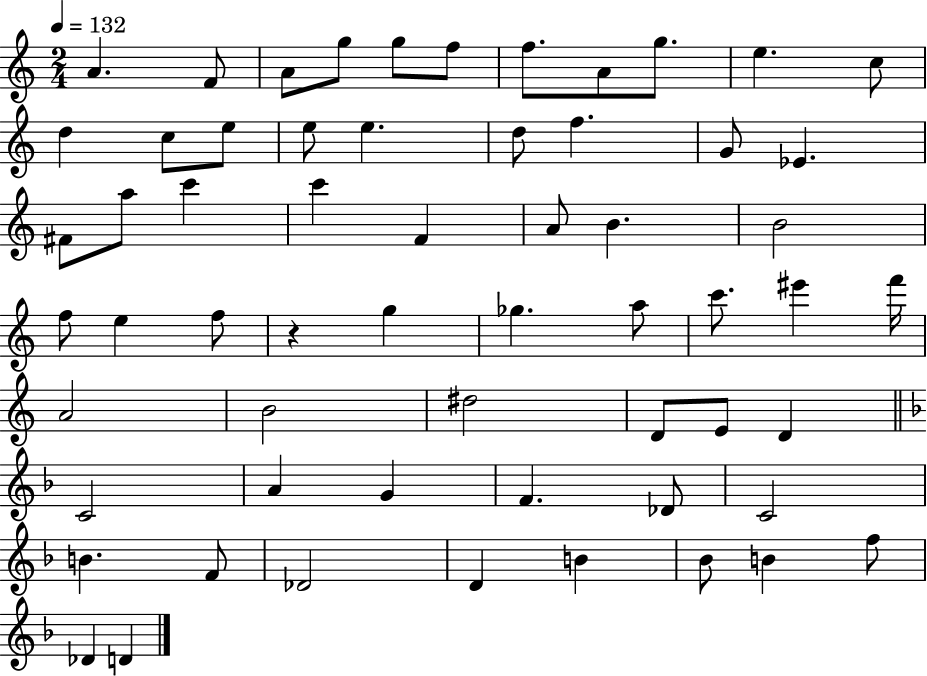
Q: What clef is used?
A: treble